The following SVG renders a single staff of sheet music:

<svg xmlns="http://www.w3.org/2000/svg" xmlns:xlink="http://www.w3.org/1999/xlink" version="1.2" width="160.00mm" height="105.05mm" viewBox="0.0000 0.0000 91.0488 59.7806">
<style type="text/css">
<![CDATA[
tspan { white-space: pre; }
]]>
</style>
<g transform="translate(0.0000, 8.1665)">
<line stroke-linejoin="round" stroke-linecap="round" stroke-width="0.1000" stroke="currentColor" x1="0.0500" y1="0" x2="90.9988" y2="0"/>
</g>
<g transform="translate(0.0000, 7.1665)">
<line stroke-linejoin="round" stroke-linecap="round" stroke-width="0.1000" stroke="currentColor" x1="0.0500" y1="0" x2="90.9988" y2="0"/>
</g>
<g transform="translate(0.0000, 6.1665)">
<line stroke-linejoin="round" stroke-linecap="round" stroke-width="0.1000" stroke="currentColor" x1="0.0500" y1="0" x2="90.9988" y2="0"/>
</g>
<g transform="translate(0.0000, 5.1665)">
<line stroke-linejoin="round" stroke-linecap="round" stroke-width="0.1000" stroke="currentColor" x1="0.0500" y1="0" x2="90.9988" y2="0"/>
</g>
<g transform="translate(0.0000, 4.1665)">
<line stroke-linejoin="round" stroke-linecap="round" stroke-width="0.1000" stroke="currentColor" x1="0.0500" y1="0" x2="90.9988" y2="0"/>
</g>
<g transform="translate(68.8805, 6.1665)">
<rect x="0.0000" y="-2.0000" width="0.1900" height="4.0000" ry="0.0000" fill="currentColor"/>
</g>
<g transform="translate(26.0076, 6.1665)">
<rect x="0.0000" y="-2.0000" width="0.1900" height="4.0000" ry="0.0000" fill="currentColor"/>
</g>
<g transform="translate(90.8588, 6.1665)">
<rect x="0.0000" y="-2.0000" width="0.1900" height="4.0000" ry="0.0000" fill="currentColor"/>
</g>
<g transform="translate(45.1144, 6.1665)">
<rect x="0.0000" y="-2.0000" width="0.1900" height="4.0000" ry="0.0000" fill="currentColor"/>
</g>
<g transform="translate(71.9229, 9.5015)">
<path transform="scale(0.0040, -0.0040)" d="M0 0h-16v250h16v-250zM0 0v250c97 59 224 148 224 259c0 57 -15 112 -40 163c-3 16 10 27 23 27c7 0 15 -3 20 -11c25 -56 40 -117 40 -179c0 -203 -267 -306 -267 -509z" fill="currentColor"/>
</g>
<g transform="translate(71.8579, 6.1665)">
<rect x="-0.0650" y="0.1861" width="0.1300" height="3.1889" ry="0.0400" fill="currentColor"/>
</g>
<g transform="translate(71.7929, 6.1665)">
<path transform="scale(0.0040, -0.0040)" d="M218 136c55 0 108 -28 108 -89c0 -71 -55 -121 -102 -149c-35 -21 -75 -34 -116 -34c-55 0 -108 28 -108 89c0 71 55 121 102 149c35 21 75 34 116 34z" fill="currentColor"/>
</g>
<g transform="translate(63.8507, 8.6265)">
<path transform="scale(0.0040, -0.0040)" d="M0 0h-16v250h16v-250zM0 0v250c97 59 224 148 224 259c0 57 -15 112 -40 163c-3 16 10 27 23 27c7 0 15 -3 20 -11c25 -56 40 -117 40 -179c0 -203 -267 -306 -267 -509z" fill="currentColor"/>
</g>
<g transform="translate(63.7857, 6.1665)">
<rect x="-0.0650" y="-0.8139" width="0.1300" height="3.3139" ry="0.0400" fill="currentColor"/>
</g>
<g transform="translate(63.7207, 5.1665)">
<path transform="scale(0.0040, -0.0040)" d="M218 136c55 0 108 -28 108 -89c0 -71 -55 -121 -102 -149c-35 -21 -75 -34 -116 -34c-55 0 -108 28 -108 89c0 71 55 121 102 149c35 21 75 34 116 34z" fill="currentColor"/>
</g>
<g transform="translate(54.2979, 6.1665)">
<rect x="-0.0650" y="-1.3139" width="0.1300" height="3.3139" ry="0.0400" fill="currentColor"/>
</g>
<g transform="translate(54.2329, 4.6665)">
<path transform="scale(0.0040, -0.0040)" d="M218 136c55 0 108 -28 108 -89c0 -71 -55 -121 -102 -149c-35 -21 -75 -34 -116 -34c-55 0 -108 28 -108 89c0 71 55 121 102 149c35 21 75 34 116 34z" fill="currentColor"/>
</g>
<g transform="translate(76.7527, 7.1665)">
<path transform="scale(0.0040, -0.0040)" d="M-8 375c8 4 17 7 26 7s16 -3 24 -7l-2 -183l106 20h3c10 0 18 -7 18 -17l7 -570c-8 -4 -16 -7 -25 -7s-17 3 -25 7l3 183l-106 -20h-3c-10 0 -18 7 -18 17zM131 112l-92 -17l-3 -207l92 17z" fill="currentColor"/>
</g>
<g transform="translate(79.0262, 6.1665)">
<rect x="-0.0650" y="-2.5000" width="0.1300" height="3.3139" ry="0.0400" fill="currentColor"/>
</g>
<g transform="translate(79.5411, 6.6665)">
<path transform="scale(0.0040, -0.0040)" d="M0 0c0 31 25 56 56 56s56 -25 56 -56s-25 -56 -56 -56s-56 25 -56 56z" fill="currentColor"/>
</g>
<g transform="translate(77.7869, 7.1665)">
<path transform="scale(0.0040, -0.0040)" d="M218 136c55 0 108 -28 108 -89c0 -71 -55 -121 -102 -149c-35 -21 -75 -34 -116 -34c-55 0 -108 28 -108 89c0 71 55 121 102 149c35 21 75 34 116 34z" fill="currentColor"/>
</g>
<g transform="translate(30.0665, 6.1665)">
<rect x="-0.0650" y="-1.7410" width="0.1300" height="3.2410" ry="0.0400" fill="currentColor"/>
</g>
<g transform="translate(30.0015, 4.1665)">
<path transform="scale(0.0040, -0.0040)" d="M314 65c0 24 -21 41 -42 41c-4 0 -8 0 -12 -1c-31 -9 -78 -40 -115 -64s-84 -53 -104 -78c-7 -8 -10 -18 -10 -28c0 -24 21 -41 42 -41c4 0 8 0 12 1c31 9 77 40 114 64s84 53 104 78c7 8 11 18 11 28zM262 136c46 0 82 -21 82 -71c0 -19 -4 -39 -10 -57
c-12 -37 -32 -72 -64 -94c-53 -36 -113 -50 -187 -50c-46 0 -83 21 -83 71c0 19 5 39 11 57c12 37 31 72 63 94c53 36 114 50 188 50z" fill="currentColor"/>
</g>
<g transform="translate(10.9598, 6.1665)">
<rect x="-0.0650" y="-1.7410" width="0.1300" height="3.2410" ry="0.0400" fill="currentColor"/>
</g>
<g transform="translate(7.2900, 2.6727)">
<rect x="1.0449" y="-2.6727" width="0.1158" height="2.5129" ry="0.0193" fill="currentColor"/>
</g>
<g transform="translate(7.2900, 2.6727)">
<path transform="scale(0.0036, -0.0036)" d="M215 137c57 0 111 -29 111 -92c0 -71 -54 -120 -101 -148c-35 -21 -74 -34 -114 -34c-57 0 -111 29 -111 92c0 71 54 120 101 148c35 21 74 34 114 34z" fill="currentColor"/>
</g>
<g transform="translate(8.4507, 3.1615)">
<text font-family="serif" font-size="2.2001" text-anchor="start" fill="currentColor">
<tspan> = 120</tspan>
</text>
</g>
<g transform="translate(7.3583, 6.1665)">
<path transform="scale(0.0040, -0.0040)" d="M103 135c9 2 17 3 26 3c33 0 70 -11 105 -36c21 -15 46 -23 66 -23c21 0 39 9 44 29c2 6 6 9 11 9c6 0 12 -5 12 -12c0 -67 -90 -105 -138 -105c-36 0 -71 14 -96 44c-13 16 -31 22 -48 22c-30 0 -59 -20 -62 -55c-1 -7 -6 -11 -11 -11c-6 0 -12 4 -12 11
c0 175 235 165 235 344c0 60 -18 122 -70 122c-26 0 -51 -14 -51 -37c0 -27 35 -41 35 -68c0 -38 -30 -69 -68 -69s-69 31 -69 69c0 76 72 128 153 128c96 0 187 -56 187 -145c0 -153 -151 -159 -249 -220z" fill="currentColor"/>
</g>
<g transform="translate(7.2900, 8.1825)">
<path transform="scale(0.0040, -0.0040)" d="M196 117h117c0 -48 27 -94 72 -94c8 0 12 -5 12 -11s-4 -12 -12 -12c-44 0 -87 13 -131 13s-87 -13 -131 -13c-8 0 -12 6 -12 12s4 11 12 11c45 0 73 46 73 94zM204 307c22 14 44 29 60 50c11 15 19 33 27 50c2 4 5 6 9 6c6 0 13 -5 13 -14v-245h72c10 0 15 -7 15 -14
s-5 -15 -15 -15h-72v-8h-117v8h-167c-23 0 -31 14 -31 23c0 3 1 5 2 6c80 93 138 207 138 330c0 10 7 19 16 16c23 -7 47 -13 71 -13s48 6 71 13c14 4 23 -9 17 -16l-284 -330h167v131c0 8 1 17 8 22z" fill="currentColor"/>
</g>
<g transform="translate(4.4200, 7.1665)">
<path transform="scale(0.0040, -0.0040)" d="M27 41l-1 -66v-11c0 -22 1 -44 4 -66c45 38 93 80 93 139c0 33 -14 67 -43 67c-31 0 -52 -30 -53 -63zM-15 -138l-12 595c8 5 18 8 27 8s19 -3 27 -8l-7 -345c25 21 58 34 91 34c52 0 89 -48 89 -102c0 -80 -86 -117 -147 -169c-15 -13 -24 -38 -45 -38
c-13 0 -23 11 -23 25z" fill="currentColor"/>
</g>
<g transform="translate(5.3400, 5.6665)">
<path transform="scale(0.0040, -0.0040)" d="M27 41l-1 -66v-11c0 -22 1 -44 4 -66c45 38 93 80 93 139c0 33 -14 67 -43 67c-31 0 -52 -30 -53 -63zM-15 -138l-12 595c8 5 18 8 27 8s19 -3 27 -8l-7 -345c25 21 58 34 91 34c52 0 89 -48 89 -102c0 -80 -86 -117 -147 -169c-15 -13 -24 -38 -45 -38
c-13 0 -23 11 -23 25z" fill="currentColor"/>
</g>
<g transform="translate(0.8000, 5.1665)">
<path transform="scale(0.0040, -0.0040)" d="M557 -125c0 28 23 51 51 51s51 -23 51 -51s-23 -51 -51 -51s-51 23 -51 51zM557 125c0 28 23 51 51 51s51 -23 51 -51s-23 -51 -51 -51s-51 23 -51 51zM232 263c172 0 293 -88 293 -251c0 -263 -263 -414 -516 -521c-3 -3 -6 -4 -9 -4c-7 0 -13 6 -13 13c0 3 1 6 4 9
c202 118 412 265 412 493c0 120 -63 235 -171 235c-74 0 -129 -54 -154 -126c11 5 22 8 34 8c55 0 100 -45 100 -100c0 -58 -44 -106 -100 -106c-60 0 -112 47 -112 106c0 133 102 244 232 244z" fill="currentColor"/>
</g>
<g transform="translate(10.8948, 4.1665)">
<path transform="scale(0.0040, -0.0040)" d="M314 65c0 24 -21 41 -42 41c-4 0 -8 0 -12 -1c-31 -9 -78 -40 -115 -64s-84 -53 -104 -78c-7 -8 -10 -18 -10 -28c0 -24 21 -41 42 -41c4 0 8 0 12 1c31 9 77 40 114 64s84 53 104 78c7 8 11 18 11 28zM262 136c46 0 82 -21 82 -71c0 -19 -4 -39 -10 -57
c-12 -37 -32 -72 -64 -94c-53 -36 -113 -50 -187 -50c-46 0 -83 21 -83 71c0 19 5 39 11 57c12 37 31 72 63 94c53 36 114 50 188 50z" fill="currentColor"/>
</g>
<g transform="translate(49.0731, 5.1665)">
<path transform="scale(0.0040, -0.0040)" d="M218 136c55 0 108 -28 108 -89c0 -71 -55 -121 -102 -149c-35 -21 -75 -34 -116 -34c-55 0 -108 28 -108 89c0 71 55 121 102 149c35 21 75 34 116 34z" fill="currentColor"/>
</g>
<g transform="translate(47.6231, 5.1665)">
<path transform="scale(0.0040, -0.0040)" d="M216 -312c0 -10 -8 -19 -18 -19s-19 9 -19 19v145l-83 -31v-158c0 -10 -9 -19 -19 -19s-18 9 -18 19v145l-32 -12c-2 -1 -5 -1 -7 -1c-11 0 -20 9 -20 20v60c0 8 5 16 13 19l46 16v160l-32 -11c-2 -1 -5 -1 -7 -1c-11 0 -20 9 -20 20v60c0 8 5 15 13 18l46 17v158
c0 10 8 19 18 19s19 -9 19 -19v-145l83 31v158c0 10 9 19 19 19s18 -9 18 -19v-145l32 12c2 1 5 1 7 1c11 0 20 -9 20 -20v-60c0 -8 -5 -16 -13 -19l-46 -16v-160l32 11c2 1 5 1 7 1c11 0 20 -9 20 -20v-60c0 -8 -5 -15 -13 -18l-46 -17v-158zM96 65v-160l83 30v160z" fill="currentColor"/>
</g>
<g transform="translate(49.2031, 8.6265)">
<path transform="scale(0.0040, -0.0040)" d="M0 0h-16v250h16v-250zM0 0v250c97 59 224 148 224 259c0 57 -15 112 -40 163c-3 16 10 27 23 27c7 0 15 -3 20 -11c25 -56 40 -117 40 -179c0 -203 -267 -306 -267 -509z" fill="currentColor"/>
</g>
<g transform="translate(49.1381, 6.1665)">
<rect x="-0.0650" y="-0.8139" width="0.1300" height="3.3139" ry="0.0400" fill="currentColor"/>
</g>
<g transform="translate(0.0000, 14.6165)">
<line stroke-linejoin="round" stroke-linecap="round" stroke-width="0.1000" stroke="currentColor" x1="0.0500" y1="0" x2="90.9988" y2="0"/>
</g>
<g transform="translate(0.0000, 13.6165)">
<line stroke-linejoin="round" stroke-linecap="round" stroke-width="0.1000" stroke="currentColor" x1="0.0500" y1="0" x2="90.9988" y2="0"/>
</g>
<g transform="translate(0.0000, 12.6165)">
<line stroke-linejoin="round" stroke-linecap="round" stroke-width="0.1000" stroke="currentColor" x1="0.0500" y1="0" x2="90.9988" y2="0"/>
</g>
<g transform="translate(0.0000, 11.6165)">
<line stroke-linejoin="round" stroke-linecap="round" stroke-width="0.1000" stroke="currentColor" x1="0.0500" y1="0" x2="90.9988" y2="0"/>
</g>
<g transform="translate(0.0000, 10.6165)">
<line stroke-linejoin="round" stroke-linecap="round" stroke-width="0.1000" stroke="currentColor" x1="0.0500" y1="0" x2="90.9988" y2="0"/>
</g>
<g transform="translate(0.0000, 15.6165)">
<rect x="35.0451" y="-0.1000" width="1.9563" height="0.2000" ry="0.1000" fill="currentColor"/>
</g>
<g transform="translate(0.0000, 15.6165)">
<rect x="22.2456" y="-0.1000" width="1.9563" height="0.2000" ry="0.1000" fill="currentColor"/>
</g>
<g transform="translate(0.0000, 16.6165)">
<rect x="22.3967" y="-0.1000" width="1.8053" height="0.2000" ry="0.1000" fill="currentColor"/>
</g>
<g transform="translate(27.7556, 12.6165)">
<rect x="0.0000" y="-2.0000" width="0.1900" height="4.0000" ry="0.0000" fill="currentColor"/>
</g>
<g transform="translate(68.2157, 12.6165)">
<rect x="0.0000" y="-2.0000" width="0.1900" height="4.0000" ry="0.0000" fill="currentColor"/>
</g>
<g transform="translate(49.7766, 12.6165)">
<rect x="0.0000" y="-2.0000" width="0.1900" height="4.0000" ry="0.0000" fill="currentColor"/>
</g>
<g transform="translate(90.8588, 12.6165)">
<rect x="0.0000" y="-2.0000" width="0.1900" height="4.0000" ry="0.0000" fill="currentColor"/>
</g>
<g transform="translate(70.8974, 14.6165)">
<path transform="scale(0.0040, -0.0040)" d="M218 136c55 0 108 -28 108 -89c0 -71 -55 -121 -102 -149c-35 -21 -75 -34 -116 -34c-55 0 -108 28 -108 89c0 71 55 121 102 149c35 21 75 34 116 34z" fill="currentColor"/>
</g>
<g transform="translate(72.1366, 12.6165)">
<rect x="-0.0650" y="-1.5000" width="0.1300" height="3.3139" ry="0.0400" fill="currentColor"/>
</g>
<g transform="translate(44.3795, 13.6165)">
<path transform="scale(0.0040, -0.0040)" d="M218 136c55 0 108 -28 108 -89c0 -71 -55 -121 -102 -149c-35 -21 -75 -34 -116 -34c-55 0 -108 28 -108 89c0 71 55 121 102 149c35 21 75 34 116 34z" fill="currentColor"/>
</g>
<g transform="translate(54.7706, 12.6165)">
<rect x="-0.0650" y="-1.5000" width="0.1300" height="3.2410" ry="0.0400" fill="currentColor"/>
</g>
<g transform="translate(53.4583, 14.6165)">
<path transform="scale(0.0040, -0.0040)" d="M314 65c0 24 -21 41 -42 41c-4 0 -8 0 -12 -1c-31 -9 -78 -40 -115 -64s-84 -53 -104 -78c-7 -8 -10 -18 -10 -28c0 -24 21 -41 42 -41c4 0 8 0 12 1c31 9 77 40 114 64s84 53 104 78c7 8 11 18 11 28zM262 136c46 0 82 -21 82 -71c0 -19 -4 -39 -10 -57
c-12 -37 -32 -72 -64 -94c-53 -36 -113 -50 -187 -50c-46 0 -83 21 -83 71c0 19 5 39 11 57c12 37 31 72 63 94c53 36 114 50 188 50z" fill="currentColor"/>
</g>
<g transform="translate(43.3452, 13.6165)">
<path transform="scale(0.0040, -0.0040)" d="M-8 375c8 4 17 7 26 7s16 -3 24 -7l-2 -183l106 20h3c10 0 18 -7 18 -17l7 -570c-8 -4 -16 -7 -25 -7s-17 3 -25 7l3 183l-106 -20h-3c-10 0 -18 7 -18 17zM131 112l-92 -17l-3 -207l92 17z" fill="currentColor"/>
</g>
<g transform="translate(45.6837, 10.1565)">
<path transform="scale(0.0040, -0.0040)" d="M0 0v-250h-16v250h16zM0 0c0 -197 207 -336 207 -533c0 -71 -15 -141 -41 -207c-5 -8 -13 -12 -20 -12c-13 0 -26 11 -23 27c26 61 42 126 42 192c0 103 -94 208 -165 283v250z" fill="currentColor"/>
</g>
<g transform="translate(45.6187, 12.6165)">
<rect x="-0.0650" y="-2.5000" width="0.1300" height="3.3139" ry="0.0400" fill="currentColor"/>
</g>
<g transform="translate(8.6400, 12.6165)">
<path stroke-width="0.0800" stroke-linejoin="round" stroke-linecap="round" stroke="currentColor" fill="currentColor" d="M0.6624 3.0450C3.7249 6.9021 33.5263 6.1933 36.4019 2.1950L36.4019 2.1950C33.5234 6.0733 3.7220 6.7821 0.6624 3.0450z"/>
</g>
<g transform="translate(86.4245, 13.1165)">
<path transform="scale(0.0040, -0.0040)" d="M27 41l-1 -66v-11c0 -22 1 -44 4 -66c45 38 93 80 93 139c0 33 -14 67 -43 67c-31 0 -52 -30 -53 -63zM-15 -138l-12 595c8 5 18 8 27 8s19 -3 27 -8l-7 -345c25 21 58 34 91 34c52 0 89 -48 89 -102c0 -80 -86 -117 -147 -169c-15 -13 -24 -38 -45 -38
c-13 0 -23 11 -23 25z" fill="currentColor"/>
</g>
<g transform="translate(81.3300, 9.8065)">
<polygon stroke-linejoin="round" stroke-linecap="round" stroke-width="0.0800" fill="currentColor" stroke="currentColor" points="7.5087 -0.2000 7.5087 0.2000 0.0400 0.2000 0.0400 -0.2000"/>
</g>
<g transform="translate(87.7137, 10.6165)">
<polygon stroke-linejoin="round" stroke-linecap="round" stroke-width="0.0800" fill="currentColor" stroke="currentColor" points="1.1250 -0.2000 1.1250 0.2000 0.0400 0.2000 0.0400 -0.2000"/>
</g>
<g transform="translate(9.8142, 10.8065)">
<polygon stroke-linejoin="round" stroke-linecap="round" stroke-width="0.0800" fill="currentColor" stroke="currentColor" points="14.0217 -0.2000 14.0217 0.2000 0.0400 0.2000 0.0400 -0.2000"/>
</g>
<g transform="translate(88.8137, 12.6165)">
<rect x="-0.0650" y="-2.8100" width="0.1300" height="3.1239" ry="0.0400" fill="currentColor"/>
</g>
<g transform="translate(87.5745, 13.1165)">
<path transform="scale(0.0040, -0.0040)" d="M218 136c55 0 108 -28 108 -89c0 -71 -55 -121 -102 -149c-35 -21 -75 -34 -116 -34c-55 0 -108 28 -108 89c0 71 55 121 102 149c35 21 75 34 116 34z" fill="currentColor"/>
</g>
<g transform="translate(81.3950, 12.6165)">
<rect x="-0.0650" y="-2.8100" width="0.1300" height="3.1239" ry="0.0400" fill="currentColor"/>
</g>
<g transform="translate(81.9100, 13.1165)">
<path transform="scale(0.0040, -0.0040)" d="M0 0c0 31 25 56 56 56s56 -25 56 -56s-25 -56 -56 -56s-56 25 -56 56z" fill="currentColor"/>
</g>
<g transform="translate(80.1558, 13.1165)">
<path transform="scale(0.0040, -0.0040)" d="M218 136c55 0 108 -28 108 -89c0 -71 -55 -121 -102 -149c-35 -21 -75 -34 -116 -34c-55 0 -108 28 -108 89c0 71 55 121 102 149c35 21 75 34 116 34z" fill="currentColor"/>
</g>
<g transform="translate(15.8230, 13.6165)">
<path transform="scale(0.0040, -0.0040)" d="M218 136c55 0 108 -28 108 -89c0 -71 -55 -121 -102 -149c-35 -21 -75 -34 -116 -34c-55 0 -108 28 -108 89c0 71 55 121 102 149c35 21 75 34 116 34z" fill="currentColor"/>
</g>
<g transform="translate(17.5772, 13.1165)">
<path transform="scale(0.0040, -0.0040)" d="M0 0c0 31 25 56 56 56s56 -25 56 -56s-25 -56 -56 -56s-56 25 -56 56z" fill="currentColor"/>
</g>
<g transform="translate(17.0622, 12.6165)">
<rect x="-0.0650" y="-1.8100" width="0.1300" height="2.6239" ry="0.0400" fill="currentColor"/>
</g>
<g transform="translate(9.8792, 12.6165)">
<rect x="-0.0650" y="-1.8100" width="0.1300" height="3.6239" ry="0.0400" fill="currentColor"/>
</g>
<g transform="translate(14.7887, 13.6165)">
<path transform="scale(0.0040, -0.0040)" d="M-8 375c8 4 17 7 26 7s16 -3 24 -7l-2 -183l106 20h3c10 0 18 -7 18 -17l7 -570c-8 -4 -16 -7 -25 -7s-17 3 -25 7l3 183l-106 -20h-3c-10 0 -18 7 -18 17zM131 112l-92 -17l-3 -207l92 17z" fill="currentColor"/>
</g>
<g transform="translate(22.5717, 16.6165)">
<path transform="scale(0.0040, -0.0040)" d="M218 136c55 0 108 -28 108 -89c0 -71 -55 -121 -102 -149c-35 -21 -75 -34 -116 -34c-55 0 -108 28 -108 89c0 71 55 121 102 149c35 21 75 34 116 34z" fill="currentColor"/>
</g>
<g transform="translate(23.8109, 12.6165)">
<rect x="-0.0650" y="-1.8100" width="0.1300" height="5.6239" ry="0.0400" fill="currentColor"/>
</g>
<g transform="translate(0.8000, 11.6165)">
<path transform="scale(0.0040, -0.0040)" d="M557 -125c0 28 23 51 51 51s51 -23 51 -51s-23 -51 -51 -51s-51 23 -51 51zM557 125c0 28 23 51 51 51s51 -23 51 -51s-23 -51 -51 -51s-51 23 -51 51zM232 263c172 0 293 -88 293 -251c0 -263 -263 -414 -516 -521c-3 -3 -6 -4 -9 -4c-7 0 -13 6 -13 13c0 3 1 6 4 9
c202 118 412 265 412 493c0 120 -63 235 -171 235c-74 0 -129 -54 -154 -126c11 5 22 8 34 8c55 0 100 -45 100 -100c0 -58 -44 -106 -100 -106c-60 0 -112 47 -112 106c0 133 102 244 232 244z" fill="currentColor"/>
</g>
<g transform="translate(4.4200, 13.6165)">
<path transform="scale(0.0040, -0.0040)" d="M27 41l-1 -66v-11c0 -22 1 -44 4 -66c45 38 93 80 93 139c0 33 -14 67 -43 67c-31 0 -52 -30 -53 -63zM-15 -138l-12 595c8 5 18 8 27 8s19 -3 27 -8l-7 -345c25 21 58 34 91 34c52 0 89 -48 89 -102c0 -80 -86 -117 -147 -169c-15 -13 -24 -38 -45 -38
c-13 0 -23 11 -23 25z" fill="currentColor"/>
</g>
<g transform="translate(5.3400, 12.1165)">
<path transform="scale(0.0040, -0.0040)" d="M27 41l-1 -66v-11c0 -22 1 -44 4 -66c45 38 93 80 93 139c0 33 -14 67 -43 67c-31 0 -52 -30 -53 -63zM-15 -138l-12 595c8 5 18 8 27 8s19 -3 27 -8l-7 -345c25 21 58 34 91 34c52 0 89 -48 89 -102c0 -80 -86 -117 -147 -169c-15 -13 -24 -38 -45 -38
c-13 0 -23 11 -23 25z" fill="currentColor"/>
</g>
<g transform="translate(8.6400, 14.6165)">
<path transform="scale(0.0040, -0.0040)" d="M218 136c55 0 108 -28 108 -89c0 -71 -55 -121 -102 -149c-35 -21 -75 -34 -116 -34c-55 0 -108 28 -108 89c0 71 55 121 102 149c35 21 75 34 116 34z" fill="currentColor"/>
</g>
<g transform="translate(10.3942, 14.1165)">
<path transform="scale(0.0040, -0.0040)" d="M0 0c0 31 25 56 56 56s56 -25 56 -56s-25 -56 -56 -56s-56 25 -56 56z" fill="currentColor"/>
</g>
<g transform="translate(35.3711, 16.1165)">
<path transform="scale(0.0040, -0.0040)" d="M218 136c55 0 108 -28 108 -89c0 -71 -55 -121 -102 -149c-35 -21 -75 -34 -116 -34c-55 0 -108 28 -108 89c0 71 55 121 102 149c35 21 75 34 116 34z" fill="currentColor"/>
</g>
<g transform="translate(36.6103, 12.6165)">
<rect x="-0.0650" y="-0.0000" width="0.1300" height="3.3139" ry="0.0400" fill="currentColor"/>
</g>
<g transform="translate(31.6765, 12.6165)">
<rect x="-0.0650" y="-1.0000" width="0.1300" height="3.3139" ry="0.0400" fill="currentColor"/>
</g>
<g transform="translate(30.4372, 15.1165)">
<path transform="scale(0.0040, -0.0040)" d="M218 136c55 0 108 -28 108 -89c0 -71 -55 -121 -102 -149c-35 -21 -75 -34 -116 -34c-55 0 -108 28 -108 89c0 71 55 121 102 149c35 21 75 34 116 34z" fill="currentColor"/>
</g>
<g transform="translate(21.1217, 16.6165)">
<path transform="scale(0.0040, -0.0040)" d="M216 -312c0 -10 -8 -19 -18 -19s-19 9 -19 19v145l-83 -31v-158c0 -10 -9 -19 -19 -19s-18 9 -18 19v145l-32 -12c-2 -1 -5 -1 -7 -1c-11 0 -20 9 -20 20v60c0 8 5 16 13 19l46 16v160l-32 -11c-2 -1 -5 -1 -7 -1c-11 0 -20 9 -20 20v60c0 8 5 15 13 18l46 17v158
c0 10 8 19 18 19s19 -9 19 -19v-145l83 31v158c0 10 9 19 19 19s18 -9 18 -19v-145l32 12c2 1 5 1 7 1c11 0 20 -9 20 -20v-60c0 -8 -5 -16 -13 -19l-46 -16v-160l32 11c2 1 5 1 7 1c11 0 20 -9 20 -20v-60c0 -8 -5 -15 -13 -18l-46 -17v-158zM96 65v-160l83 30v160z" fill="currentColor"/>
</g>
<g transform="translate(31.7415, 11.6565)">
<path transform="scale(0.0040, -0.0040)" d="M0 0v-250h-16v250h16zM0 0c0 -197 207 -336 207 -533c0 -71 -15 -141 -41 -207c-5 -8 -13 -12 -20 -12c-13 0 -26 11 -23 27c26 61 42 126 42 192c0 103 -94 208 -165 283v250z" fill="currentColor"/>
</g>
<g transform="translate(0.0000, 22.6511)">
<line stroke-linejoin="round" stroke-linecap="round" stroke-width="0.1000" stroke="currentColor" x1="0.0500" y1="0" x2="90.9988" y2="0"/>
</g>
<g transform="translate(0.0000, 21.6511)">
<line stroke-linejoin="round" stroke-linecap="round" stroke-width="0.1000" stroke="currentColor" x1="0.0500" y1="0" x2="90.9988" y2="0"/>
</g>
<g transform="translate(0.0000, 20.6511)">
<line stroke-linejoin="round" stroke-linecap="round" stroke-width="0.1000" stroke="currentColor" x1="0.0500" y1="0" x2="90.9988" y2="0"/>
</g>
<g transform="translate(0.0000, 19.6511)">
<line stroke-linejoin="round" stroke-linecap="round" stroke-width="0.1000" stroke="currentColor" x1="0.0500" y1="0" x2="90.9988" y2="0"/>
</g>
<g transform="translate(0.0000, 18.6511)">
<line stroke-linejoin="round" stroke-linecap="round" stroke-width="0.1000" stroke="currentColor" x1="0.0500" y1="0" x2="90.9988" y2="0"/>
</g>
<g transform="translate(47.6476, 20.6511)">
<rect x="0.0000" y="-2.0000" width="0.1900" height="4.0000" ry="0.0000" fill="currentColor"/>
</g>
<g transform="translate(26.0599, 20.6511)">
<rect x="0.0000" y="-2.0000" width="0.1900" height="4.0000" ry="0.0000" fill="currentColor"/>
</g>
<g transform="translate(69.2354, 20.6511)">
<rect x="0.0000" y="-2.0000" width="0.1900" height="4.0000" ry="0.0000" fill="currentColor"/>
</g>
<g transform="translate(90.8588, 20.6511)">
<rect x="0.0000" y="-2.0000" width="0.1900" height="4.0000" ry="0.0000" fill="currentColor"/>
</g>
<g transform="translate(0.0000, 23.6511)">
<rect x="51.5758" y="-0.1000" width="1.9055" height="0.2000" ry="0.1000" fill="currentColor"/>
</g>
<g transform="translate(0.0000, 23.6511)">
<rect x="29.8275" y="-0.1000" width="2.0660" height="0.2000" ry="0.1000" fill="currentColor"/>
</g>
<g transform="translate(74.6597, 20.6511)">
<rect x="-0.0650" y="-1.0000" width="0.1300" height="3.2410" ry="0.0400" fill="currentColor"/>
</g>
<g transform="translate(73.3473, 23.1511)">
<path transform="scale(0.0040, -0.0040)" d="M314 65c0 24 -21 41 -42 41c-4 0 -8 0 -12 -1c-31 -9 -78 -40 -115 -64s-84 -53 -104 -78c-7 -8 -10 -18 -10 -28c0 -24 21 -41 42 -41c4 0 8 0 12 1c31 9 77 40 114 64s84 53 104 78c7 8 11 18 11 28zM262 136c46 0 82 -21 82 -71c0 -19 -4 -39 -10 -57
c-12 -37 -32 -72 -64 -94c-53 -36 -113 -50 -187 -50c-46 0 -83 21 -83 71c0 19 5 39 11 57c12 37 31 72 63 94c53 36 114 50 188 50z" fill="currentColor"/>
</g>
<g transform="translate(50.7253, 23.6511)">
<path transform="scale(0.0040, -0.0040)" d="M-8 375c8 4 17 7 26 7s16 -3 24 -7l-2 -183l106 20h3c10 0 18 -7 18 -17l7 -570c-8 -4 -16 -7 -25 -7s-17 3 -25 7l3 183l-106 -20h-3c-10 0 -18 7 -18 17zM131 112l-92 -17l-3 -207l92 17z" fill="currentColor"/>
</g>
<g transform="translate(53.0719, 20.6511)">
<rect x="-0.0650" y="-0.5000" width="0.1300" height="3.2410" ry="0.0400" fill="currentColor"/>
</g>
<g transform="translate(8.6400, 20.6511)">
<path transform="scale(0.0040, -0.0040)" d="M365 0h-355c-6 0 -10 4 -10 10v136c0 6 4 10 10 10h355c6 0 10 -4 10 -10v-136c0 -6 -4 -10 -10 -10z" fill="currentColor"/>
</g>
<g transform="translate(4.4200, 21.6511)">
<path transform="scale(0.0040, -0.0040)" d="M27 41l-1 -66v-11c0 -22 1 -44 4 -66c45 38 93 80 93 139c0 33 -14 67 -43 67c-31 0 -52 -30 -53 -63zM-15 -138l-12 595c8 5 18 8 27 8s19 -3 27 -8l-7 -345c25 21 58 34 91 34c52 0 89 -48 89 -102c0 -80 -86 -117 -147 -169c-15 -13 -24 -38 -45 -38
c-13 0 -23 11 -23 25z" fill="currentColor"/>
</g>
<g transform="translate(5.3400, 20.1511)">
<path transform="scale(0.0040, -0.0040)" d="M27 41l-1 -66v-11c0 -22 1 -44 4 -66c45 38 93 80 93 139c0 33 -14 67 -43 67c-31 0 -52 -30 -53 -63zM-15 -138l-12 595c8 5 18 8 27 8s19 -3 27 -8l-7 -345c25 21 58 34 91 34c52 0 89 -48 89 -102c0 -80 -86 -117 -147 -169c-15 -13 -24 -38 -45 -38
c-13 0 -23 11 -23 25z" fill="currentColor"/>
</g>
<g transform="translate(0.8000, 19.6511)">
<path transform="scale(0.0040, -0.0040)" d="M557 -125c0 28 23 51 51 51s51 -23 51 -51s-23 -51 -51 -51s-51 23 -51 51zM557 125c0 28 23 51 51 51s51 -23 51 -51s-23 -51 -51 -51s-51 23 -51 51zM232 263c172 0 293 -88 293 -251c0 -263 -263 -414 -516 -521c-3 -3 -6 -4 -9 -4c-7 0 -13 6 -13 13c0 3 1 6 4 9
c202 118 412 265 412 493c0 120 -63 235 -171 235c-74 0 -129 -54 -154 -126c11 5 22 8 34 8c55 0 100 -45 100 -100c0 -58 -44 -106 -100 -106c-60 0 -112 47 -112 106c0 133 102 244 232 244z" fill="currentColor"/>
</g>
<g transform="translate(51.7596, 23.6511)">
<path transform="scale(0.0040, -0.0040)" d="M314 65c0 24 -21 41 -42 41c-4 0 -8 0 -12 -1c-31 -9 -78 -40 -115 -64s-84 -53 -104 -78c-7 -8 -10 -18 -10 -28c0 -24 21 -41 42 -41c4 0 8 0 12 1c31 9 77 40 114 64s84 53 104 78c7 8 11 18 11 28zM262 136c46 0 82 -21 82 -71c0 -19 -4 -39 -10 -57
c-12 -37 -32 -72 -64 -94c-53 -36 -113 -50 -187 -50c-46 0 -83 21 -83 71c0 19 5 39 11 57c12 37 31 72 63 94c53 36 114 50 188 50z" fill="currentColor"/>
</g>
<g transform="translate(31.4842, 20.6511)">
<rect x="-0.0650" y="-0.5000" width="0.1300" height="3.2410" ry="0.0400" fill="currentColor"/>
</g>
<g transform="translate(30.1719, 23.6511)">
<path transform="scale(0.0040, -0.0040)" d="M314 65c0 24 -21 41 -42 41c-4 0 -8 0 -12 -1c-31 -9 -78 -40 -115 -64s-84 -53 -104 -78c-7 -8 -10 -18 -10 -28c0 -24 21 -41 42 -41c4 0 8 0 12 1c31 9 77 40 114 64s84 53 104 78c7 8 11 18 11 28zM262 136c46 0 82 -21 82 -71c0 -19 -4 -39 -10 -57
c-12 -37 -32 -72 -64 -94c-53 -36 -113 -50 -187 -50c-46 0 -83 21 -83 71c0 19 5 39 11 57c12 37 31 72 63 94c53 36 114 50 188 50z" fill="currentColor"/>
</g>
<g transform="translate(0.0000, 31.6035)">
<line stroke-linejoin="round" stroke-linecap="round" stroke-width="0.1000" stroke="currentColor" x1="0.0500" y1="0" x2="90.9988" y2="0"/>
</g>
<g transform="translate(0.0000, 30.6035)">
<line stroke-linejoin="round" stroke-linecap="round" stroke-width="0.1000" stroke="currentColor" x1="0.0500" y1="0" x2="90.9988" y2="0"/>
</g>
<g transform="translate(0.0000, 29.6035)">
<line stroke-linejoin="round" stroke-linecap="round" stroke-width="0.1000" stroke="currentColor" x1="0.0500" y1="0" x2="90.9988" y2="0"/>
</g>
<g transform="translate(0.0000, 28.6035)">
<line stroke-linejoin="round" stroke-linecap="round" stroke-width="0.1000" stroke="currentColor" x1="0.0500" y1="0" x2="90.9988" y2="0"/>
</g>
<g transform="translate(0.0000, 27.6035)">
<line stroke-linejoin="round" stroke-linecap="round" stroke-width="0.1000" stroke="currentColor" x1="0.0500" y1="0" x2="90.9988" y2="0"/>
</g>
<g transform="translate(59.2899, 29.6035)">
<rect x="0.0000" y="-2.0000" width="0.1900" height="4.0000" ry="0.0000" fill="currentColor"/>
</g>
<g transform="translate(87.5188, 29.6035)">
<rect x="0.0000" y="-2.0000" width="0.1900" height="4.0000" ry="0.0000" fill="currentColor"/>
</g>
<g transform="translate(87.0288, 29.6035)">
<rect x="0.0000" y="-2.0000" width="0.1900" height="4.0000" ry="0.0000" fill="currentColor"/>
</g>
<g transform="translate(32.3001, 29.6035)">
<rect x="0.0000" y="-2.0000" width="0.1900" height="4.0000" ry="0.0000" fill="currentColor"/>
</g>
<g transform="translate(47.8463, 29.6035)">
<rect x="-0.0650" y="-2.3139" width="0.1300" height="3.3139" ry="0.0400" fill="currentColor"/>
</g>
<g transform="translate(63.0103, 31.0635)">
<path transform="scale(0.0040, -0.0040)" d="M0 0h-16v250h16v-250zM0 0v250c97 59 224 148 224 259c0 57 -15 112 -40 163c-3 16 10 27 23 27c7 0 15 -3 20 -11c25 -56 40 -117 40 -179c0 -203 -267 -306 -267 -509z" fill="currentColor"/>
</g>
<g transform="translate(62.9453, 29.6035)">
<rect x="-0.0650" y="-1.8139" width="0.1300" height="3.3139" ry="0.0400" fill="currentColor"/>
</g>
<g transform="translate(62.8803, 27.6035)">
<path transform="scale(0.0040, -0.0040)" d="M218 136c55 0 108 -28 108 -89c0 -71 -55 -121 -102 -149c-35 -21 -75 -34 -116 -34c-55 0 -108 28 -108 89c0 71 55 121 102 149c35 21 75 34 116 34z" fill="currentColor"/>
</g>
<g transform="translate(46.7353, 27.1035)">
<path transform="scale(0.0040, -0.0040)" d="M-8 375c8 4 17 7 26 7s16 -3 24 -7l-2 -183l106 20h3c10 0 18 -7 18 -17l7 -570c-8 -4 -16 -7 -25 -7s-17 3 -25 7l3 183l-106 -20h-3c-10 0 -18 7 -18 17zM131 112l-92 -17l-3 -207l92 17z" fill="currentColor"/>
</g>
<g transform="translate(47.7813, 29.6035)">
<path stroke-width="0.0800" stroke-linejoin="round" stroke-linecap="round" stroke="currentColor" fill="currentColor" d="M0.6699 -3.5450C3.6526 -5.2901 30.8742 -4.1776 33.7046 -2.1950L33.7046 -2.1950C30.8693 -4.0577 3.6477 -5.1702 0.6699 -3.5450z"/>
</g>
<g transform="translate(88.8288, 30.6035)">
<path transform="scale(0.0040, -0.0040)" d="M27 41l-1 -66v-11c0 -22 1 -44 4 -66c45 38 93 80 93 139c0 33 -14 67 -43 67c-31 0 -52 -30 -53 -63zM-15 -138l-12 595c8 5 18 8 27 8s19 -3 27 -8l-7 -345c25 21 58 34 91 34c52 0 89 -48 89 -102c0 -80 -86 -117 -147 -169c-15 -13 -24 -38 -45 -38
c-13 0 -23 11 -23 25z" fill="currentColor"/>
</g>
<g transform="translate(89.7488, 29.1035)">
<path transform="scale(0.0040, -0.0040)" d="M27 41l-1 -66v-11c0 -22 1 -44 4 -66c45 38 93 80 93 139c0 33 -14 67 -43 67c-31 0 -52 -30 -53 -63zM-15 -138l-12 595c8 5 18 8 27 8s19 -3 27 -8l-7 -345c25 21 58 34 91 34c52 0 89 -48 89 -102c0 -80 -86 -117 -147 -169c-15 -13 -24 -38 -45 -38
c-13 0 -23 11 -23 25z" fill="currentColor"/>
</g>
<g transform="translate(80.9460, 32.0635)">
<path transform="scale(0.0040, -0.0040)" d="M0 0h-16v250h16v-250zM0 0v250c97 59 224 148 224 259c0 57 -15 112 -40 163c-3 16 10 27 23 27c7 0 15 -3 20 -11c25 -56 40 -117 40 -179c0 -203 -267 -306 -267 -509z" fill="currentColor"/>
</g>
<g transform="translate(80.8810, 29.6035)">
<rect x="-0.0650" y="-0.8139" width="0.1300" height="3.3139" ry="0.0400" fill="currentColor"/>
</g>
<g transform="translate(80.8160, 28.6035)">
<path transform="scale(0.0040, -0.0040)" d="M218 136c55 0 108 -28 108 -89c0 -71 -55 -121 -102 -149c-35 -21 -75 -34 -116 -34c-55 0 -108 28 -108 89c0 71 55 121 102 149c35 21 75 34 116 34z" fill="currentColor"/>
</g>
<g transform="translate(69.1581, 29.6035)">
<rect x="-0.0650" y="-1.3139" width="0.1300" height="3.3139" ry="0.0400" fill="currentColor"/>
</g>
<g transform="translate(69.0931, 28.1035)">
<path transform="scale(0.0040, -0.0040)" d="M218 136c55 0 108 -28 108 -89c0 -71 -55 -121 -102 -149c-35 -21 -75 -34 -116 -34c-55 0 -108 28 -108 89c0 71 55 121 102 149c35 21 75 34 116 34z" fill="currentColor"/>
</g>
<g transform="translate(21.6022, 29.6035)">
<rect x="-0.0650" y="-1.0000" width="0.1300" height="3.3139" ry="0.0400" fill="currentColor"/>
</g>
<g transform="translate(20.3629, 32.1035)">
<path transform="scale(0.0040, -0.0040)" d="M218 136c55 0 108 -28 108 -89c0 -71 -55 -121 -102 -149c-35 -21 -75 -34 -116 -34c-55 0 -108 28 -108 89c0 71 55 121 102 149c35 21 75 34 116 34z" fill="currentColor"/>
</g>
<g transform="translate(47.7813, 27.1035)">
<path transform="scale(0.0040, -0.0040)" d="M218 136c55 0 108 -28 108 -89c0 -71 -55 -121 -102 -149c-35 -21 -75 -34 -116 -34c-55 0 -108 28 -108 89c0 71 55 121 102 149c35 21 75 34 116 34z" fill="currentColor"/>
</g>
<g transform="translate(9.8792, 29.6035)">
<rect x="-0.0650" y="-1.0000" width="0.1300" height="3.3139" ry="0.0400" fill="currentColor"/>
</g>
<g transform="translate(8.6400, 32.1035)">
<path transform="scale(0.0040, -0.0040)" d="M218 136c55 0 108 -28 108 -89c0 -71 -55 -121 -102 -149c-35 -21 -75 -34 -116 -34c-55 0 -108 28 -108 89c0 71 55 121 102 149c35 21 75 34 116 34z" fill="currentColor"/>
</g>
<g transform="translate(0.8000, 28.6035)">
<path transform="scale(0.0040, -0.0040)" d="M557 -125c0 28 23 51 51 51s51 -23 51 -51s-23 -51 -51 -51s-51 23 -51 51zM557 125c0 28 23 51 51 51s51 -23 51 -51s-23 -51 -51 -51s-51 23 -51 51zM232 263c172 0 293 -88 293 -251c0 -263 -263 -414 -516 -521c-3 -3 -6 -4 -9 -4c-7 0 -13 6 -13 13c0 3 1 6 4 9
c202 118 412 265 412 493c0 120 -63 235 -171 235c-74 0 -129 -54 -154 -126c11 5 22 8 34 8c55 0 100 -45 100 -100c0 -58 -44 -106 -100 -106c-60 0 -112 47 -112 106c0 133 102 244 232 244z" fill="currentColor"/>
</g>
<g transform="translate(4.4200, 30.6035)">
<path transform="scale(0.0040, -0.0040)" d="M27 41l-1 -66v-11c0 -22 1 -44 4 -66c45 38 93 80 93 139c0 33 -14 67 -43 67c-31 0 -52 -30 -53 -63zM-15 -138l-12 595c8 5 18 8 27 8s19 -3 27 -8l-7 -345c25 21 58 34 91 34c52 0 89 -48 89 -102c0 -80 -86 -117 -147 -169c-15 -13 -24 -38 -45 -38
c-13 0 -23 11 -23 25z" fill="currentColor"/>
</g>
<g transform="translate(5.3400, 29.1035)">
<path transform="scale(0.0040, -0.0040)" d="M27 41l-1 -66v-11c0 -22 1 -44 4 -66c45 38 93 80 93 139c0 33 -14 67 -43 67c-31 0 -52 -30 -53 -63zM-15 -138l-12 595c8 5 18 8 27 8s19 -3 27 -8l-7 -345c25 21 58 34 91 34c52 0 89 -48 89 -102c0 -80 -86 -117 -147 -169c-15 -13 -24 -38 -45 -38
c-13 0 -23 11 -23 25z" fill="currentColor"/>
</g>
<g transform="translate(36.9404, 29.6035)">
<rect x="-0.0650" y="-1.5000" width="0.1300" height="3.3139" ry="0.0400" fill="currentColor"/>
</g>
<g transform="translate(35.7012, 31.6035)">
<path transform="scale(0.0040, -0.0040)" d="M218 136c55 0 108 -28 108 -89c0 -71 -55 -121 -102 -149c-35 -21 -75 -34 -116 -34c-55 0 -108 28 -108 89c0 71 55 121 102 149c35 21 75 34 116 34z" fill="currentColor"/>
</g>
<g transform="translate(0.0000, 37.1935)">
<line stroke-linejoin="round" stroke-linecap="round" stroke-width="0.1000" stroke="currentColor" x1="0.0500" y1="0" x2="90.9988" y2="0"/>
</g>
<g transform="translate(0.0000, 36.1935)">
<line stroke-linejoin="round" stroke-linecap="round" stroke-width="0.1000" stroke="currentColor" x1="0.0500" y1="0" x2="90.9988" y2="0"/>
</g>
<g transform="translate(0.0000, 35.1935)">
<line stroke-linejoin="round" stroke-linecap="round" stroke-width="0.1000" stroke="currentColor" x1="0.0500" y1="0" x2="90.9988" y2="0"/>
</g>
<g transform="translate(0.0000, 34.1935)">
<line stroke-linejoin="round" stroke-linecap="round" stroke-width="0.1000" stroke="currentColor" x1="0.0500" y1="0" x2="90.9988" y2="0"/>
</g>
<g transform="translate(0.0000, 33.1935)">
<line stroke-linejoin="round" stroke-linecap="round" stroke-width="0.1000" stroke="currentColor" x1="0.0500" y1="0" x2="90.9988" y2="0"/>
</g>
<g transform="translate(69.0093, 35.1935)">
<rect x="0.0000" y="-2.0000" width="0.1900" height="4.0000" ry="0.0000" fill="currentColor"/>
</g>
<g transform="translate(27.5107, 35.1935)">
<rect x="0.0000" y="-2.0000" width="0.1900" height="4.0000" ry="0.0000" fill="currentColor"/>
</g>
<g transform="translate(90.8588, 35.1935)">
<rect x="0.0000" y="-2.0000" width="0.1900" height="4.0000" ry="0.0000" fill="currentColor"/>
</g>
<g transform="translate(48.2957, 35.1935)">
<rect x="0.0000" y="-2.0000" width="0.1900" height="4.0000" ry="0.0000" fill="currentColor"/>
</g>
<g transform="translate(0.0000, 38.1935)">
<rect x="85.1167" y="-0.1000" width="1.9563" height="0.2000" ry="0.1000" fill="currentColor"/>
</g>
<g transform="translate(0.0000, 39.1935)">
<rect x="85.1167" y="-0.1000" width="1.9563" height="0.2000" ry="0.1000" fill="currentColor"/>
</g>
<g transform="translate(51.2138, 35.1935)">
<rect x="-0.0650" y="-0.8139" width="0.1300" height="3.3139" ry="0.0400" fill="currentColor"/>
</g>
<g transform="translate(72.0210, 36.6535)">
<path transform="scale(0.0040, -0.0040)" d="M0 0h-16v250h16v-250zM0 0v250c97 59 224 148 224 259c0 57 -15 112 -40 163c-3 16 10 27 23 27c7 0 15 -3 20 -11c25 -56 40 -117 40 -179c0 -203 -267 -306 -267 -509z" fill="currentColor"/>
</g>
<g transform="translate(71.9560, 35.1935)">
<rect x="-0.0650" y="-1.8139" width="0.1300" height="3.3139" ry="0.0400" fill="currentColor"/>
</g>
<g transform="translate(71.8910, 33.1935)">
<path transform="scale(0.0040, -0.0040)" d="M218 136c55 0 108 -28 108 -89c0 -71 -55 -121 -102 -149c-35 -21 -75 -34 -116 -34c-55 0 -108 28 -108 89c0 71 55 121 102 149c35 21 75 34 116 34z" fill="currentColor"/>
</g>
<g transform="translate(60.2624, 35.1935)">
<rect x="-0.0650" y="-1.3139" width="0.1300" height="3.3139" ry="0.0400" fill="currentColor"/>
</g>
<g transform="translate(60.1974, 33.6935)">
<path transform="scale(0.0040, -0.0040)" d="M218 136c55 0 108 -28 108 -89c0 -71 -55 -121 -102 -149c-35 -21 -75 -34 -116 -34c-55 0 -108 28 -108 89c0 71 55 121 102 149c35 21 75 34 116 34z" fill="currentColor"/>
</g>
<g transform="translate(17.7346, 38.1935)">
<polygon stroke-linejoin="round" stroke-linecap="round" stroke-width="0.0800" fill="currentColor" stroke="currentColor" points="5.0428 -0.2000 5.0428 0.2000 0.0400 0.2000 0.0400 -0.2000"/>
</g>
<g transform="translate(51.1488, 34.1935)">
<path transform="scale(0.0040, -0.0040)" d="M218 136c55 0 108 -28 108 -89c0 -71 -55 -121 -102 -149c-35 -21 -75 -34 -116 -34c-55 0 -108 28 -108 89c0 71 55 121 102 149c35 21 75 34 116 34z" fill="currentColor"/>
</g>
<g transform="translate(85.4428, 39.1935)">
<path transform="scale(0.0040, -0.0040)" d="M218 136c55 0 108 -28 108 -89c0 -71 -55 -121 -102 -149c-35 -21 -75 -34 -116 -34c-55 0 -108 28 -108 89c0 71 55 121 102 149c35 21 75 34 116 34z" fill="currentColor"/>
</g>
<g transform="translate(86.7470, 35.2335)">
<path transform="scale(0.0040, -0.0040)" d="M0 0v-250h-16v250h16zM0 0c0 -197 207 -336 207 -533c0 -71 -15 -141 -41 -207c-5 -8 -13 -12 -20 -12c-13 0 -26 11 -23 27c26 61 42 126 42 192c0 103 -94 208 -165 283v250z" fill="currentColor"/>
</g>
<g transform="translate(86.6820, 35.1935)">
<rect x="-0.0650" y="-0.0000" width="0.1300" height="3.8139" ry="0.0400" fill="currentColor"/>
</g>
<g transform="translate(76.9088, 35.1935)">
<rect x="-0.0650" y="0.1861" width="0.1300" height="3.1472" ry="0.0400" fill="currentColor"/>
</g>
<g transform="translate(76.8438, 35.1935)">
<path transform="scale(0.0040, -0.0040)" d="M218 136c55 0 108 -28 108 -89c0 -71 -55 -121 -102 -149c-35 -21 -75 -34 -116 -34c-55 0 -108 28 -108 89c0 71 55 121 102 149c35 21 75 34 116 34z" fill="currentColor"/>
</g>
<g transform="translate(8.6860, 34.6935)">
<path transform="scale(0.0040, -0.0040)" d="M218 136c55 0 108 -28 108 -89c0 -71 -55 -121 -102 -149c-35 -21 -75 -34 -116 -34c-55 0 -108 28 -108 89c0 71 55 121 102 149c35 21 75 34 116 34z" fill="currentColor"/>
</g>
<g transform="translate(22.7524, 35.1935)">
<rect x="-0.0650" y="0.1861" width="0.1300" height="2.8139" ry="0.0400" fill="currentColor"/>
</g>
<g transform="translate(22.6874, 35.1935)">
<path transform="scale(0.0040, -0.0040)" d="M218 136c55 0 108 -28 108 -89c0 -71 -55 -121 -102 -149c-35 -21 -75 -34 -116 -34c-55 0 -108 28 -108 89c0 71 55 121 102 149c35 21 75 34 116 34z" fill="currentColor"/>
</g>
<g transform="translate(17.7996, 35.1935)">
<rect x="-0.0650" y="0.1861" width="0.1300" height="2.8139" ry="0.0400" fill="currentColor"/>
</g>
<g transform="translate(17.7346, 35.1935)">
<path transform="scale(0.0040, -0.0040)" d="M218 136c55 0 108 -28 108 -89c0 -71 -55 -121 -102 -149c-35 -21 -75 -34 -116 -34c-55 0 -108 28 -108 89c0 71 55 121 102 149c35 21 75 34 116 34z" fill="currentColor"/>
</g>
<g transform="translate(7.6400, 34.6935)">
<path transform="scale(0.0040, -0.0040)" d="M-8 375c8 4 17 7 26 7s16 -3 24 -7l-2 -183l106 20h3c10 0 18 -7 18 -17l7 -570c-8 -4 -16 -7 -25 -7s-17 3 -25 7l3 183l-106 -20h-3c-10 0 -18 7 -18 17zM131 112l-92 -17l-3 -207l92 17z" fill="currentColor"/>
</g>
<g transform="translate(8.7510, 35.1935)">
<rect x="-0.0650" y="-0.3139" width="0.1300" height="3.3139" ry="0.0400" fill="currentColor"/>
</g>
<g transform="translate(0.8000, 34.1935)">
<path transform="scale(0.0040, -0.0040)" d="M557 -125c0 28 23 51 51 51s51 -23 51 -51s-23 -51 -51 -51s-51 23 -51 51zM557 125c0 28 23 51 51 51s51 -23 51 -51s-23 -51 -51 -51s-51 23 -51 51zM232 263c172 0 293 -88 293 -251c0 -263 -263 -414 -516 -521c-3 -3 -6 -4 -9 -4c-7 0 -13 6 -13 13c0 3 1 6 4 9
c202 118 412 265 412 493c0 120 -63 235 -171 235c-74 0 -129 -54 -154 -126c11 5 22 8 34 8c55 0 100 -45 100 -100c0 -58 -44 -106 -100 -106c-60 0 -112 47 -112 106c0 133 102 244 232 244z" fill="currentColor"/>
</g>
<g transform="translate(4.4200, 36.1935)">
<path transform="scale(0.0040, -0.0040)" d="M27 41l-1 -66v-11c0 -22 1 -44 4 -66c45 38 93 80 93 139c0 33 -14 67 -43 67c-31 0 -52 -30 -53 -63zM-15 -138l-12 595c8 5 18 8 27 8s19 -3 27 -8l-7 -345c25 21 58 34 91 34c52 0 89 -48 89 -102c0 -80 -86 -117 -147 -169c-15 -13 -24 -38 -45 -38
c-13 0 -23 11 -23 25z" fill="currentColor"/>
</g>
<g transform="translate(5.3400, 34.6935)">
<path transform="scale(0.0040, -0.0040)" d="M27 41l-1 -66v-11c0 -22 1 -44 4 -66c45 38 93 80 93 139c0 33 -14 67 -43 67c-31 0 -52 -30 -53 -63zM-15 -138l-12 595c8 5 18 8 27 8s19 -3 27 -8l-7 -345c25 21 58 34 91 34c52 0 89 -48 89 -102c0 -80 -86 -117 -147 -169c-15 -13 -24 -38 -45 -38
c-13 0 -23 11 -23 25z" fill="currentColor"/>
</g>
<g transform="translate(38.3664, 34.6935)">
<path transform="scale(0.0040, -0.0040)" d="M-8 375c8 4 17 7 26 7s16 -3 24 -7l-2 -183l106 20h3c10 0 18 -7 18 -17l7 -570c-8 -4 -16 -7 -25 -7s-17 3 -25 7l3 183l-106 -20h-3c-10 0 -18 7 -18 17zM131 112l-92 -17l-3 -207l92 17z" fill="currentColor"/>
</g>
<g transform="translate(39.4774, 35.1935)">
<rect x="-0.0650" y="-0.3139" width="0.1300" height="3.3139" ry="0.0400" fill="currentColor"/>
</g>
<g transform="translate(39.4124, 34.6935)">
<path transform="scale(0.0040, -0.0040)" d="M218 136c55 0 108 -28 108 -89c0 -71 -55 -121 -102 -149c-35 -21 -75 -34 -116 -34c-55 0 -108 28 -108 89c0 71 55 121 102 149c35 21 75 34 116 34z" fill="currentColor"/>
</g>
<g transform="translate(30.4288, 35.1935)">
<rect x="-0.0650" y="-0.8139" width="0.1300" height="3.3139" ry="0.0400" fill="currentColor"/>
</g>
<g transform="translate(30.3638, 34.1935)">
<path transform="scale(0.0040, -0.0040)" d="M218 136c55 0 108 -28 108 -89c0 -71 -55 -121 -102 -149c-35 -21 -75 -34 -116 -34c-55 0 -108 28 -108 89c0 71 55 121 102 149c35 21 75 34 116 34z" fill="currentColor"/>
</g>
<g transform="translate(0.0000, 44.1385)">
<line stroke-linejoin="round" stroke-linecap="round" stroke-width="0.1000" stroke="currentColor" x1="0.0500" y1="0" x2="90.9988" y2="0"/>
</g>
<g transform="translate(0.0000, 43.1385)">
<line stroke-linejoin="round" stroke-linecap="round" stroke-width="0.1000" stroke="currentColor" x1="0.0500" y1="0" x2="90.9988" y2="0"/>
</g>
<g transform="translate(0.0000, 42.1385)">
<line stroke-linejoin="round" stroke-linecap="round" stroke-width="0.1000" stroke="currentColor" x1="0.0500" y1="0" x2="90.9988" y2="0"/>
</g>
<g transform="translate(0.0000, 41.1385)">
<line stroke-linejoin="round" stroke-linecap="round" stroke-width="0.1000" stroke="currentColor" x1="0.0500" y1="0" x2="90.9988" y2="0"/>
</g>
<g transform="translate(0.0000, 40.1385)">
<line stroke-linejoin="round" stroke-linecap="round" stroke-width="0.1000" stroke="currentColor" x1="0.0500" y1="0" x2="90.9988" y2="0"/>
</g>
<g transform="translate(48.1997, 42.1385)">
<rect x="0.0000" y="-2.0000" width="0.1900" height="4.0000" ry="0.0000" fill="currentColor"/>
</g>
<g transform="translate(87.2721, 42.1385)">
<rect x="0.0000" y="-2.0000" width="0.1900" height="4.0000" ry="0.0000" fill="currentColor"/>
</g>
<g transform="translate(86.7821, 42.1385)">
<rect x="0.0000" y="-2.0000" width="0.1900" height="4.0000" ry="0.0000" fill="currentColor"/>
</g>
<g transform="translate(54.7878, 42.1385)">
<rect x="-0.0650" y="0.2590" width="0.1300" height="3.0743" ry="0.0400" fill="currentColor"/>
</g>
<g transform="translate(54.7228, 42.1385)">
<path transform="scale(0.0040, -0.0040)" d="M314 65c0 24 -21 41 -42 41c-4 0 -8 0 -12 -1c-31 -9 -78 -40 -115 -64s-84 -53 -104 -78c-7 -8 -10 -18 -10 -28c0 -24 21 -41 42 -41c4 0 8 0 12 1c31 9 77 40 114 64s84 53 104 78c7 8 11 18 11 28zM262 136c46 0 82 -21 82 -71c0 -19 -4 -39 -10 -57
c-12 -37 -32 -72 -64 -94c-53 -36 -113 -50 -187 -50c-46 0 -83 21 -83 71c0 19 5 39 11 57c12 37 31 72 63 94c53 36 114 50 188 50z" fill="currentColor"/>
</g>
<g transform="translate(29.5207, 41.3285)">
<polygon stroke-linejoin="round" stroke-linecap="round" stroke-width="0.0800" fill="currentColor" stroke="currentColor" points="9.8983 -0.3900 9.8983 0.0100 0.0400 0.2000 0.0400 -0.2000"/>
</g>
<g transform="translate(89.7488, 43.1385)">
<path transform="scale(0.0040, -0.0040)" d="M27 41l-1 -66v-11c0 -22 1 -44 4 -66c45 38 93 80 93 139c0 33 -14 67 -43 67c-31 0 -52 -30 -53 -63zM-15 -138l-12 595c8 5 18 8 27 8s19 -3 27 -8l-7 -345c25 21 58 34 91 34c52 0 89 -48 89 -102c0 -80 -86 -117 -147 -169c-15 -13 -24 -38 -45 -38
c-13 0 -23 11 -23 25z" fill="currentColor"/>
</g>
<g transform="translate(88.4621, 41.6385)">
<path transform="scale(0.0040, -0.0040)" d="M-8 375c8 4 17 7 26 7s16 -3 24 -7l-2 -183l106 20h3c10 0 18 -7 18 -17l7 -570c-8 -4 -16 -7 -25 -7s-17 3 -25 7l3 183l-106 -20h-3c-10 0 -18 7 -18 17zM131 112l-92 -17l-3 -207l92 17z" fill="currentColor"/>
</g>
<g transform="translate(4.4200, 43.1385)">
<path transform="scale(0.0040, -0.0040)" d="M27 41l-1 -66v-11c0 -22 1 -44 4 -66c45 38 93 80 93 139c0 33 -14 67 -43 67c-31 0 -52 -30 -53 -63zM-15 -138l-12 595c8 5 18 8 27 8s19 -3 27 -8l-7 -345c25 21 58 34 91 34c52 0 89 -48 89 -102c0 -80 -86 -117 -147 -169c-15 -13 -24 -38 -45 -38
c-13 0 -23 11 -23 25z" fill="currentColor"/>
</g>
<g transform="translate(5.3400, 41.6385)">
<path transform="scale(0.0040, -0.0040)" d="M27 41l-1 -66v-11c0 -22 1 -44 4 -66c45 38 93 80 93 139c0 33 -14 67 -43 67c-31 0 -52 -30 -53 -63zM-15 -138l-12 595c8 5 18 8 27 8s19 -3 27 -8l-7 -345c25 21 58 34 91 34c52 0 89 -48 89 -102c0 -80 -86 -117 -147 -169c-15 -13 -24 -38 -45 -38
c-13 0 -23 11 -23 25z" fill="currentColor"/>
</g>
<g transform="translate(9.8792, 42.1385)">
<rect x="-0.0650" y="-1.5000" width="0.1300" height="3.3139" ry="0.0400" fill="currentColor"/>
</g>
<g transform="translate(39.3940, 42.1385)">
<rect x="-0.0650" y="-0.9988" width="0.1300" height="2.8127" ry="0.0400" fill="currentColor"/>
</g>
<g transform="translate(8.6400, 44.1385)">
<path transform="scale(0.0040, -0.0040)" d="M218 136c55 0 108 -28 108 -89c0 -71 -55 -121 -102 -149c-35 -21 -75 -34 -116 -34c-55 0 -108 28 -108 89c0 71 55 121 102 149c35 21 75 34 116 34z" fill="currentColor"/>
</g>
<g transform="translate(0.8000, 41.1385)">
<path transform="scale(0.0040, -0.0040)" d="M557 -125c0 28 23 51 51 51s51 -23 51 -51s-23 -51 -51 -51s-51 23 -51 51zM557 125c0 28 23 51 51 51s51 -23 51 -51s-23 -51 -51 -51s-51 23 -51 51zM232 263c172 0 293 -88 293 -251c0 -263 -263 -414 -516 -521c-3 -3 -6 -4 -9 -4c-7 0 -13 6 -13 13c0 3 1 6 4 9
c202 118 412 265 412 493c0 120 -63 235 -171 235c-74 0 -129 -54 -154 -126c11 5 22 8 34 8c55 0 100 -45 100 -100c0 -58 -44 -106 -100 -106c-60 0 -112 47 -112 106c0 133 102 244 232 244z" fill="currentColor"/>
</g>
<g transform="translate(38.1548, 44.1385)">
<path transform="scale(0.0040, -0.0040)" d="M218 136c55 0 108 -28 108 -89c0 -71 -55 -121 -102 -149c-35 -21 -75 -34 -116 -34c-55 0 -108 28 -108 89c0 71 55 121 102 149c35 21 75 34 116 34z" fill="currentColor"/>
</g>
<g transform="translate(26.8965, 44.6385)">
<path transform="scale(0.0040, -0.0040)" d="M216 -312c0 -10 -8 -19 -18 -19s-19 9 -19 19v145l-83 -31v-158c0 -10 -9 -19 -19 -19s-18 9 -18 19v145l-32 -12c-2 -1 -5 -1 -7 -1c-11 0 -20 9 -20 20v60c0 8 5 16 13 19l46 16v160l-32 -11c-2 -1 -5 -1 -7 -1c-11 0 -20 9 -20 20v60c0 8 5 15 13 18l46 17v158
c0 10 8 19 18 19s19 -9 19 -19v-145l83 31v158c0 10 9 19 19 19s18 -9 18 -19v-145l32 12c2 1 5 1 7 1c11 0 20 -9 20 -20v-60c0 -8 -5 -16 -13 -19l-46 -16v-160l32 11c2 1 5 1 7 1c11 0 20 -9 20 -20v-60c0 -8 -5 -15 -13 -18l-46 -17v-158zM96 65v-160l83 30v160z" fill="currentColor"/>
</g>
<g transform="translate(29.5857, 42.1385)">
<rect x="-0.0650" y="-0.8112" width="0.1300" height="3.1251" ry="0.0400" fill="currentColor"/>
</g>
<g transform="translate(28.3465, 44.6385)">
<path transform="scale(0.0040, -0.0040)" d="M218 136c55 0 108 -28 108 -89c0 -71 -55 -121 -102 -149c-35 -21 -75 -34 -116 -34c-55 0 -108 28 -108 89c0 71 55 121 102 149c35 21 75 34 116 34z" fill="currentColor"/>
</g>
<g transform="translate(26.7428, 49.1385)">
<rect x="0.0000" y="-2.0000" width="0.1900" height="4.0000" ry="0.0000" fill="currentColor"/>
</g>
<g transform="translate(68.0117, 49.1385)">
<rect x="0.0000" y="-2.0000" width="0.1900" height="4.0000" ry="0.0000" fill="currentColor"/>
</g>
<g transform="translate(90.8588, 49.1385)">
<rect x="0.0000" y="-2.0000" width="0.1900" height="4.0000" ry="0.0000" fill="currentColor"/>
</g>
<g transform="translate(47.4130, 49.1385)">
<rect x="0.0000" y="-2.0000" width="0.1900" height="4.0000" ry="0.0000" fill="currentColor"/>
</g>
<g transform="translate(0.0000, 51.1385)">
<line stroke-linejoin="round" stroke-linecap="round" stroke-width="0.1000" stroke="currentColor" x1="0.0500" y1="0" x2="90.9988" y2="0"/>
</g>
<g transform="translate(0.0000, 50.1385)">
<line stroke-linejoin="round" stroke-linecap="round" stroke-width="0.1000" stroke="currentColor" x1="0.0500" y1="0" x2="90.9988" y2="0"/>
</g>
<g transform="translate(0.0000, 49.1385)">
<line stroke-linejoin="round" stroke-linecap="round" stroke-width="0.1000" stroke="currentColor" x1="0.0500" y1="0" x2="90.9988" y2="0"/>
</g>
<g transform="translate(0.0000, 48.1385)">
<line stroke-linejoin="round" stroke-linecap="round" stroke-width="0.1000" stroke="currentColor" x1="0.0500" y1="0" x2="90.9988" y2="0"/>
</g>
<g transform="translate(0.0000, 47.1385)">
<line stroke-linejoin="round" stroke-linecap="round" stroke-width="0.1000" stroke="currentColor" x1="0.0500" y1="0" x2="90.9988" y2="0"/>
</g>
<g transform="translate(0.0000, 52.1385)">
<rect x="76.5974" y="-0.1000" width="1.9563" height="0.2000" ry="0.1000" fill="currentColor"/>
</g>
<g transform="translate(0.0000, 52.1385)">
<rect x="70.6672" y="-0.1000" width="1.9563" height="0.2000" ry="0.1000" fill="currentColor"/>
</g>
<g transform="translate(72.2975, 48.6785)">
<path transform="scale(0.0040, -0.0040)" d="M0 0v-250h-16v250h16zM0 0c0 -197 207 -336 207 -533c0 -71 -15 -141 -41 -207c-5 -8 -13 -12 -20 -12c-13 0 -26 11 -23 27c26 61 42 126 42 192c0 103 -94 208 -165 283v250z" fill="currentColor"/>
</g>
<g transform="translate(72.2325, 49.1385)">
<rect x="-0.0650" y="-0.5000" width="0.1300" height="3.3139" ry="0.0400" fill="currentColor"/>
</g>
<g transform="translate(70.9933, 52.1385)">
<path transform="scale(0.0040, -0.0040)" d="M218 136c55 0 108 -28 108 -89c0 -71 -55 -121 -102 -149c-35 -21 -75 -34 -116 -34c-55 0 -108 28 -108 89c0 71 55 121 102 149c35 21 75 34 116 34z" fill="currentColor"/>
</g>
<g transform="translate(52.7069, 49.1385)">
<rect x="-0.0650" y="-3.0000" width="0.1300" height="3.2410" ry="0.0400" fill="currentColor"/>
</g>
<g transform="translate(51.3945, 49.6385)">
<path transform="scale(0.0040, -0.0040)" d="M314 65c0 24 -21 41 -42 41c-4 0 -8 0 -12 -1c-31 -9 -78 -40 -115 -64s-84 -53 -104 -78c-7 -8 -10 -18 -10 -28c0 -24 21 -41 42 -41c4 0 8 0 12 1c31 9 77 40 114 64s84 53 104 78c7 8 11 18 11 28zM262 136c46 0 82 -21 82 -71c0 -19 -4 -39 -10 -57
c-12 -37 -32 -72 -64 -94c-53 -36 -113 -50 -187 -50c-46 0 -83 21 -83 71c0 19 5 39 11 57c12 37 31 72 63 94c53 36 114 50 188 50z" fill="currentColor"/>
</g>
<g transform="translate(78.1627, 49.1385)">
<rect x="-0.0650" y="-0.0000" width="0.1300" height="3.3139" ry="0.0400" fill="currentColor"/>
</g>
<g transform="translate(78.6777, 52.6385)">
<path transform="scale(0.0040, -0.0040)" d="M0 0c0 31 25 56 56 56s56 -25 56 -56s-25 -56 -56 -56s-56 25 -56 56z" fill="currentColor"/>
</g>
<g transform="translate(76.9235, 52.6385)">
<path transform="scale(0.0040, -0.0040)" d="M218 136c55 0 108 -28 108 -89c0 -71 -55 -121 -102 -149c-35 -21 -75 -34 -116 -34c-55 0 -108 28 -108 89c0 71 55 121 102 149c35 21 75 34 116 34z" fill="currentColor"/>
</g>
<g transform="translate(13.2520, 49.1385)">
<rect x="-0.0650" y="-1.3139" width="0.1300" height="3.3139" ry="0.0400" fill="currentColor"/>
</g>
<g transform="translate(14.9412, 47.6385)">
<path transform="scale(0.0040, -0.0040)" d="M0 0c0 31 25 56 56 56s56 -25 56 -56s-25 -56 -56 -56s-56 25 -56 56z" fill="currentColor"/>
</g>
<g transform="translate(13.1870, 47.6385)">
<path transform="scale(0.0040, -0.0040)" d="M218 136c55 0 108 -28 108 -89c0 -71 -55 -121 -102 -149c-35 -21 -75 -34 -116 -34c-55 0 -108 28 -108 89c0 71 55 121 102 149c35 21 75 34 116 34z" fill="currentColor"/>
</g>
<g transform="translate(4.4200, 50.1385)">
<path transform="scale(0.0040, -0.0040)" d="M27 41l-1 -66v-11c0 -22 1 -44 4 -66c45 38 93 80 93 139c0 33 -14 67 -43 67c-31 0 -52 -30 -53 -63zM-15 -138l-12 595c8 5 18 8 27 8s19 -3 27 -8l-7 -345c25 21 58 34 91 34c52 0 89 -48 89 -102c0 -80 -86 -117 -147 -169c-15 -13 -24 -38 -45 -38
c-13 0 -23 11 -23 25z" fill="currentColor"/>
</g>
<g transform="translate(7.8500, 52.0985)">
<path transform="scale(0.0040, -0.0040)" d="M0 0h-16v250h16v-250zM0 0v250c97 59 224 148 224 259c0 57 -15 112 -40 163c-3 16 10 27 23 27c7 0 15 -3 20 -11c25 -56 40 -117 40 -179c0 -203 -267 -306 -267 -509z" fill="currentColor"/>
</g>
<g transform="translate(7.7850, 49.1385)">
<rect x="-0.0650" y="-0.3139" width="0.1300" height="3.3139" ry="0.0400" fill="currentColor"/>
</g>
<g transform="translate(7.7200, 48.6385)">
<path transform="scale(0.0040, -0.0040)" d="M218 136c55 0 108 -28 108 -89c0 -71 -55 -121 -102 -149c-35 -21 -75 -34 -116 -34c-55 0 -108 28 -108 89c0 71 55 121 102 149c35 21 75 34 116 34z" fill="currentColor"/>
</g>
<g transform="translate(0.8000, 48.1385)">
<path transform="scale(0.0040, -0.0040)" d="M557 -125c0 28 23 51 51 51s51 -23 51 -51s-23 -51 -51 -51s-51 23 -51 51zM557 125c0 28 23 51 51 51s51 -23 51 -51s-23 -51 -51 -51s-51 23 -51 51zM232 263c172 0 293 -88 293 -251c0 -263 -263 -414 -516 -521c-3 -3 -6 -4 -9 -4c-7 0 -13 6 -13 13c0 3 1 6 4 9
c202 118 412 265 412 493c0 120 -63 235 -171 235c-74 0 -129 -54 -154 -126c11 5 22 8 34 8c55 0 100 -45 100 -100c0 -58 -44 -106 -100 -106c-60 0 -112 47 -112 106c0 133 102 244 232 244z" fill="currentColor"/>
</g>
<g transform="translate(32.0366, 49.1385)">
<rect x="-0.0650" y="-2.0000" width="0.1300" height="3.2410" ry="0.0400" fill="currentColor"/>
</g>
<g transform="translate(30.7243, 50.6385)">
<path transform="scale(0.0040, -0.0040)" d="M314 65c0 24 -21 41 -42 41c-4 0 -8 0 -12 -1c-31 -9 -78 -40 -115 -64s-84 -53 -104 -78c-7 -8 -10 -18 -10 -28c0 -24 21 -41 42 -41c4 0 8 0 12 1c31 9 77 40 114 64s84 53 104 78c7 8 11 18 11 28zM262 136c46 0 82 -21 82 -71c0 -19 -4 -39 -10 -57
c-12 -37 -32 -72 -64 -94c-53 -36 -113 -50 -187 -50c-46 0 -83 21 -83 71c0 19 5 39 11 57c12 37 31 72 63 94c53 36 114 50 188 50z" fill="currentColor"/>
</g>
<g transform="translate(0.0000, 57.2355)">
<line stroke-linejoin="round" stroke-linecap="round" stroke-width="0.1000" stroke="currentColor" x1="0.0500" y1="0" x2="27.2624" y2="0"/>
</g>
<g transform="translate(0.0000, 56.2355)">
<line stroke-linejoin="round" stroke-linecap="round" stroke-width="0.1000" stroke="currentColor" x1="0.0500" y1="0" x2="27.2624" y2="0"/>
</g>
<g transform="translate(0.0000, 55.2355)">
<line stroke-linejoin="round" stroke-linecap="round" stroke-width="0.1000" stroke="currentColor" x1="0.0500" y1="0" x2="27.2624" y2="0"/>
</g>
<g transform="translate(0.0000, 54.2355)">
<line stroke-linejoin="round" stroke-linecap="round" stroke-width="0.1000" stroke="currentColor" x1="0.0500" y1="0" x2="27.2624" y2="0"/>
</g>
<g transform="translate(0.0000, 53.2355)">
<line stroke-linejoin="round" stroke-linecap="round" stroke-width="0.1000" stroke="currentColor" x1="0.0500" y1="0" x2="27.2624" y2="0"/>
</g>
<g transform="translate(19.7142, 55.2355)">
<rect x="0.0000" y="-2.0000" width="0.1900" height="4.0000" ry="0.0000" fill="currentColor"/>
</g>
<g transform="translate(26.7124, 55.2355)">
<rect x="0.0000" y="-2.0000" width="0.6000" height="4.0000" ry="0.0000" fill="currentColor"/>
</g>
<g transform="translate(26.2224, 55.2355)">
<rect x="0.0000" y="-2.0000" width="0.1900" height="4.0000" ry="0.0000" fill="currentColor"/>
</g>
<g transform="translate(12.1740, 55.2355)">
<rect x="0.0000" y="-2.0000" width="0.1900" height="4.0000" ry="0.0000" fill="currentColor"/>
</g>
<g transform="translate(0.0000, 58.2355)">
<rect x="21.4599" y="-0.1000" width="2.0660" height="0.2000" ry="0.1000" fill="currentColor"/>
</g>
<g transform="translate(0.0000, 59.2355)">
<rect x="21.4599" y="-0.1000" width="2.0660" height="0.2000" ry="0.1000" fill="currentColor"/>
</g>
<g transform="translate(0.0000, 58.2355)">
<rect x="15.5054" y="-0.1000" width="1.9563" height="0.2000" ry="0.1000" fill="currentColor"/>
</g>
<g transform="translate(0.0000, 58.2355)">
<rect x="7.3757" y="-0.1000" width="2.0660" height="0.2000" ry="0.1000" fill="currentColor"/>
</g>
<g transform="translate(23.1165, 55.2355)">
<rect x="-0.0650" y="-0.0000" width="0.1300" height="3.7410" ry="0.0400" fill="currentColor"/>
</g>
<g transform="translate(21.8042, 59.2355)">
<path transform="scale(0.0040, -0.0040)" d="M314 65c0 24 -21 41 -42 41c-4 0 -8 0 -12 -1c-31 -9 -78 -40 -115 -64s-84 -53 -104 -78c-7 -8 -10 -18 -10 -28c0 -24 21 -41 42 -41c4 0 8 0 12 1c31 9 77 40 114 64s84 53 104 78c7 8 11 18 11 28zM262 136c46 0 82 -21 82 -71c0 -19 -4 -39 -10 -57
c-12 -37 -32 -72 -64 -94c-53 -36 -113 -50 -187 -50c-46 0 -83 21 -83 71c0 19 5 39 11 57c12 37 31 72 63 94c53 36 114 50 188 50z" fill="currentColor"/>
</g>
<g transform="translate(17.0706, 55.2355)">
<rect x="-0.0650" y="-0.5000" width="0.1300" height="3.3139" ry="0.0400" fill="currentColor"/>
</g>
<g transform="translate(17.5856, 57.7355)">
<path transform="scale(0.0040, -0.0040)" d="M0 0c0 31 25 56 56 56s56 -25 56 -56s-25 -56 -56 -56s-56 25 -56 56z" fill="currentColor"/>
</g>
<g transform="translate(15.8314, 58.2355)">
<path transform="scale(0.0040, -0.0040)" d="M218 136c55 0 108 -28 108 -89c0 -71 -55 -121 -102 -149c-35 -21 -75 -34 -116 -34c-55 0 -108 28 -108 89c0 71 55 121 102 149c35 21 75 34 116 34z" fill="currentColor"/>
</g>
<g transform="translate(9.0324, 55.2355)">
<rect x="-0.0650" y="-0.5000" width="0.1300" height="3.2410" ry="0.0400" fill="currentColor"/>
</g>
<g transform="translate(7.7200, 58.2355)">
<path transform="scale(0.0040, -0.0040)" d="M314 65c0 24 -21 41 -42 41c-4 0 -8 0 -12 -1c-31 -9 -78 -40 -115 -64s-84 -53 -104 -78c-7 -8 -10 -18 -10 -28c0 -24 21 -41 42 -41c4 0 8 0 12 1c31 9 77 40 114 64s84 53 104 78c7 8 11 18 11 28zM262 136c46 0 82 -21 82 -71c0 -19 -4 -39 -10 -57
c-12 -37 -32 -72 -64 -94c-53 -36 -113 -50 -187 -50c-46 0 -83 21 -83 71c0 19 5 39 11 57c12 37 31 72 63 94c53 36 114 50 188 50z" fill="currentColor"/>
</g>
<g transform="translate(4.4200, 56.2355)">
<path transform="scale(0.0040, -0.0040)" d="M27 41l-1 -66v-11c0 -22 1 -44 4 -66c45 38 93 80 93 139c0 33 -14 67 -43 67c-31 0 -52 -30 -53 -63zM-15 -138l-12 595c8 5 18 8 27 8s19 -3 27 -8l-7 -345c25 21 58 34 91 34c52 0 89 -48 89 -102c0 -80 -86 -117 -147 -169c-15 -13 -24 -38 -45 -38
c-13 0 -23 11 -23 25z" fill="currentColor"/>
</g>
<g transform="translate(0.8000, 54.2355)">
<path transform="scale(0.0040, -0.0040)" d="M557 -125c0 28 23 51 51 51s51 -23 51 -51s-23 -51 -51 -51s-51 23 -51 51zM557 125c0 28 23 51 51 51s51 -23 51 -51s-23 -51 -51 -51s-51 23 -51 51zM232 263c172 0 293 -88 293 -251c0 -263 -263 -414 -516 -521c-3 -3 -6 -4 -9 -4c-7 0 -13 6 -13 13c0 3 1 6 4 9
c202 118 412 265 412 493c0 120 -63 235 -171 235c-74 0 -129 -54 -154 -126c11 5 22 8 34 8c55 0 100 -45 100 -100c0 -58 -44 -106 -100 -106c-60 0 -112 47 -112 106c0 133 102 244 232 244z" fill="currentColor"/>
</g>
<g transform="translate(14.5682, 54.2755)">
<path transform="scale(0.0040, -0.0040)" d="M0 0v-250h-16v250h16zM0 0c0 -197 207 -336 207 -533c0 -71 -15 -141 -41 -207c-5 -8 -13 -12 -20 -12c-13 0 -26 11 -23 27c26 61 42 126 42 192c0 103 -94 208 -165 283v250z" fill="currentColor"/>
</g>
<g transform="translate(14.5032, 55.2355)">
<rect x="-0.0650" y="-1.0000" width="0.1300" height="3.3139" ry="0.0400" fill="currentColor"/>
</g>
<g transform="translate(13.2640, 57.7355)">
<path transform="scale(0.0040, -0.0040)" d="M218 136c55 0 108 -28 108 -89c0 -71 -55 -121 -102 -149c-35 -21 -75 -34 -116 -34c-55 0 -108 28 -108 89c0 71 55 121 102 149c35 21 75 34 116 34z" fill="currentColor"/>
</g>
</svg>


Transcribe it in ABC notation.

X:1
T:
M:2/4
L:1/8
Q:1/4=120
K:Bb clef=bass
A,4 | A,4 | ^F, G,2 ^F, | D, =B,,3 |
(G,,3/2 =B,,3/2 ^C,, | F,, D,,2 =B,,) | G,,4 | G,,2 C,3/2 _C,/2 |
z4 | E,,4 | =E,,4 | F,,4 |
F,,2 F,,2 | G,,2 (=B,2 | A, G,2 F,) ||
K:Bb clef=bass
=E,2 D, D, | F,2 =E,2 | F,2 G,2 | A, D,2 C,, |
G,,2 ^F,, G,, | D,4 ||
K:F clef=bass
E, G,3 | A,,4 | C,4 | E,, D,,3 |
E,,4 | F,, E,,3 | C,,4 |]